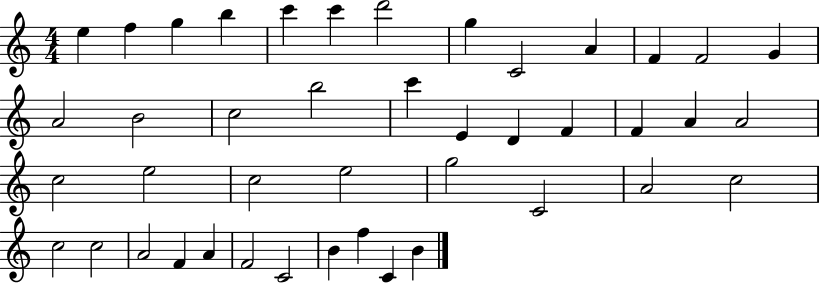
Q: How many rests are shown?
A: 0